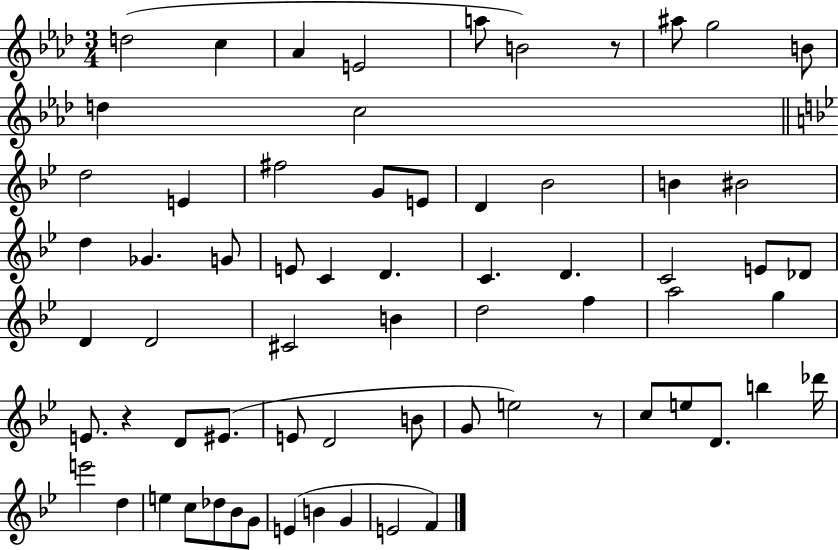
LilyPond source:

{
  \clef treble
  \numericTimeSignature
  \time 3/4
  \key aes \major
  d''2( c''4 | aes'4 e'2 | a''8 b'2) r8 | ais''8 g''2 b'8 | \break d''4 c''2 | \bar "||" \break \key bes \major d''2 e'4 | fis''2 g'8 e'8 | d'4 bes'2 | b'4 bis'2 | \break d''4 ges'4. g'8 | e'8 c'4 d'4. | c'4. d'4. | c'2 e'8 des'8 | \break d'4 d'2 | cis'2 b'4 | d''2 f''4 | a''2 g''4 | \break e'8. r4 d'8 eis'8.( | e'8 d'2 b'8 | g'8 e''2) r8 | c''8 e''8 d'8. b''4 des'''16 | \break e'''2 d''4 | e''4 c''8 des''8 bes'8 g'8 | e'4( b'4 g'4 | e'2 f'4) | \break \bar "|."
}